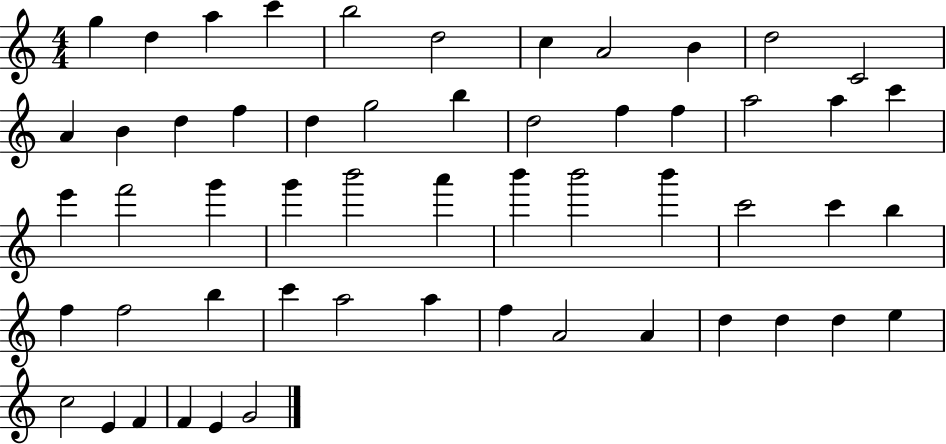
{
  \clef treble
  \numericTimeSignature
  \time 4/4
  \key c \major
  g''4 d''4 a''4 c'''4 | b''2 d''2 | c''4 a'2 b'4 | d''2 c'2 | \break a'4 b'4 d''4 f''4 | d''4 g''2 b''4 | d''2 f''4 f''4 | a''2 a''4 c'''4 | \break e'''4 f'''2 g'''4 | g'''4 b'''2 a'''4 | b'''4 b'''2 b'''4 | c'''2 c'''4 b''4 | \break f''4 f''2 b''4 | c'''4 a''2 a''4 | f''4 a'2 a'4 | d''4 d''4 d''4 e''4 | \break c''2 e'4 f'4 | f'4 e'4 g'2 | \bar "|."
}